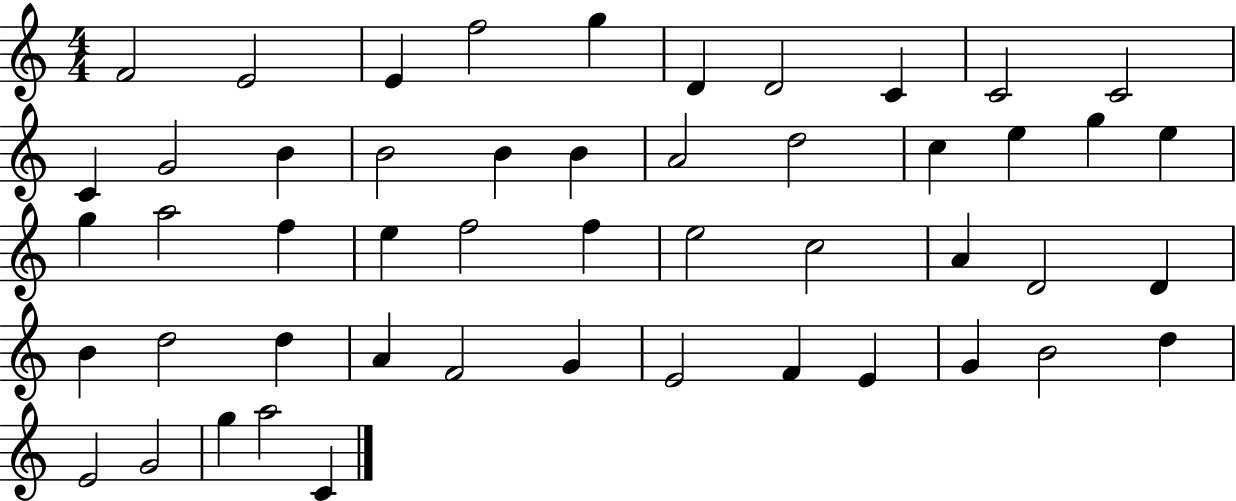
{
  \clef treble
  \numericTimeSignature
  \time 4/4
  \key c \major
  f'2 e'2 | e'4 f''2 g''4 | d'4 d'2 c'4 | c'2 c'2 | \break c'4 g'2 b'4 | b'2 b'4 b'4 | a'2 d''2 | c''4 e''4 g''4 e''4 | \break g''4 a''2 f''4 | e''4 f''2 f''4 | e''2 c''2 | a'4 d'2 d'4 | \break b'4 d''2 d''4 | a'4 f'2 g'4 | e'2 f'4 e'4 | g'4 b'2 d''4 | \break e'2 g'2 | g''4 a''2 c'4 | \bar "|."
}